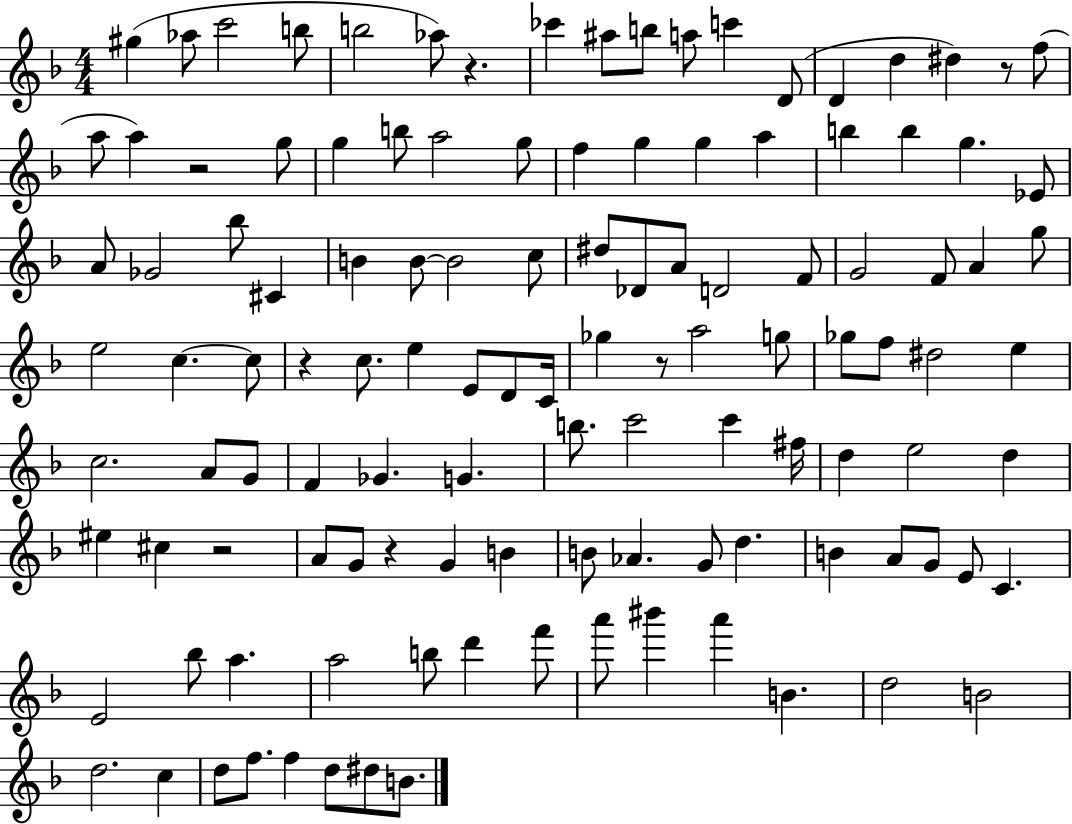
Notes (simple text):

G#5/q Ab5/e C6/h B5/e B5/h Ab5/e R/q. Cb6/q A#5/e B5/e A5/e C6/q D4/e D4/q D5/q D#5/q R/e F5/e A5/e A5/q R/h G5/e G5/q B5/e A5/h G5/e F5/q G5/q G5/q A5/q B5/q B5/q G5/q. Eb4/e A4/e Gb4/h Bb5/e C#4/q B4/q B4/e B4/h C5/e D#5/e Db4/e A4/e D4/h F4/e G4/h F4/e A4/q G5/e E5/h C5/q. C5/e R/q C5/e. E5/q E4/e D4/e C4/s Gb5/q R/e A5/h G5/e Gb5/e F5/e D#5/h E5/q C5/h. A4/e G4/e F4/q Gb4/q. G4/q. B5/e. C6/h C6/q F#5/s D5/q E5/h D5/q E#5/q C#5/q R/h A4/e G4/e R/q G4/q B4/q B4/e Ab4/q. G4/e D5/q. B4/q A4/e G4/e E4/e C4/q. E4/h Bb5/e A5/q. A5/h B5/e D6/q F6/e A6/e B#6/q A6/q B4/q. D5/h B4/h D5/h. C5/q D5/e F5/e. F5/q D5/e D#5/e B4/e.